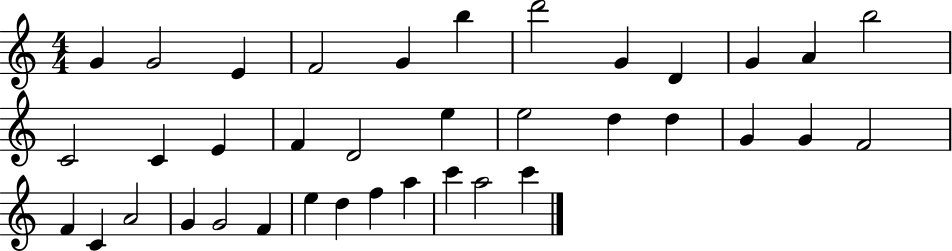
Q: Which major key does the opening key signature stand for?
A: C major